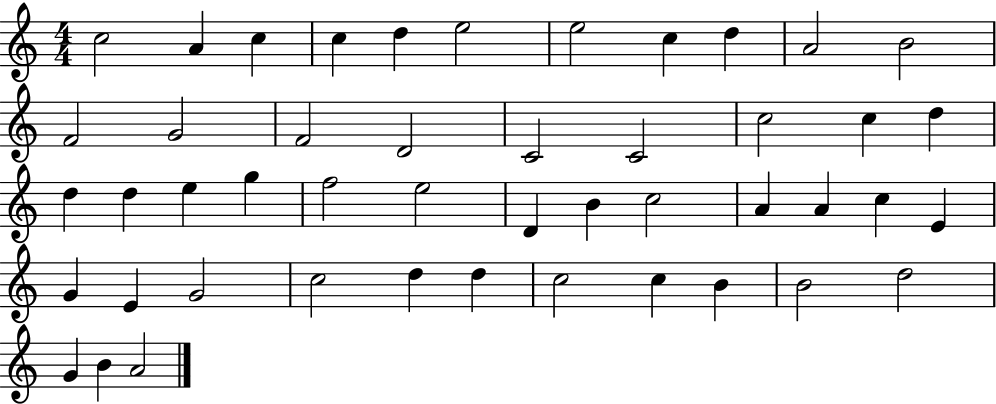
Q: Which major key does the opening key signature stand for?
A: C major